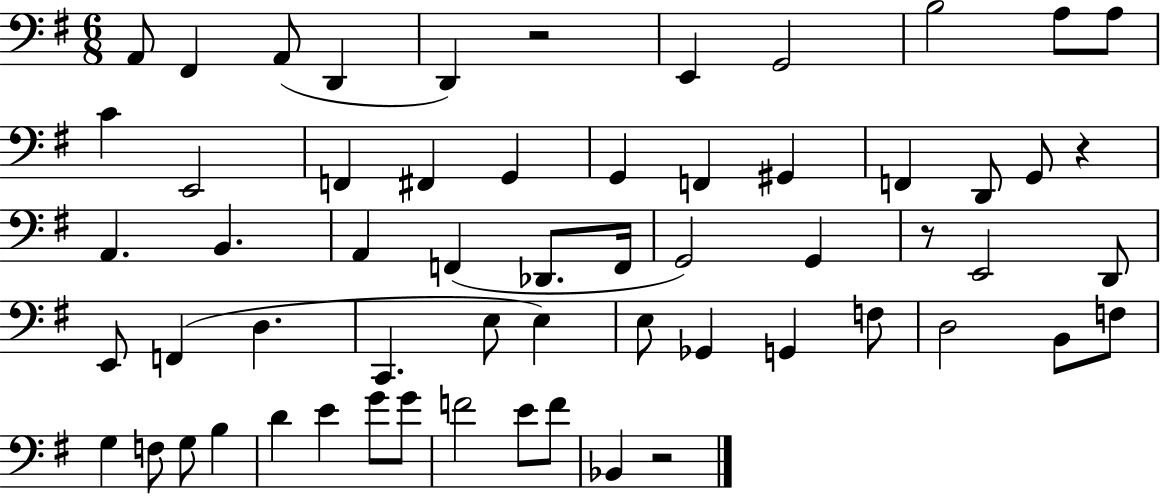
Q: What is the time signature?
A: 6/8